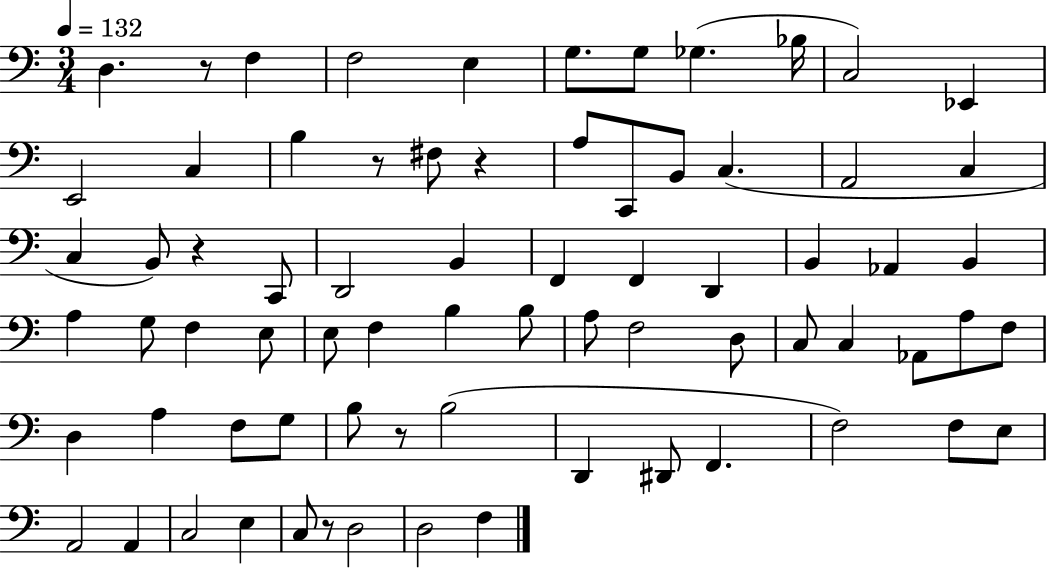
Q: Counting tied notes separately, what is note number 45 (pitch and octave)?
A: Ab2